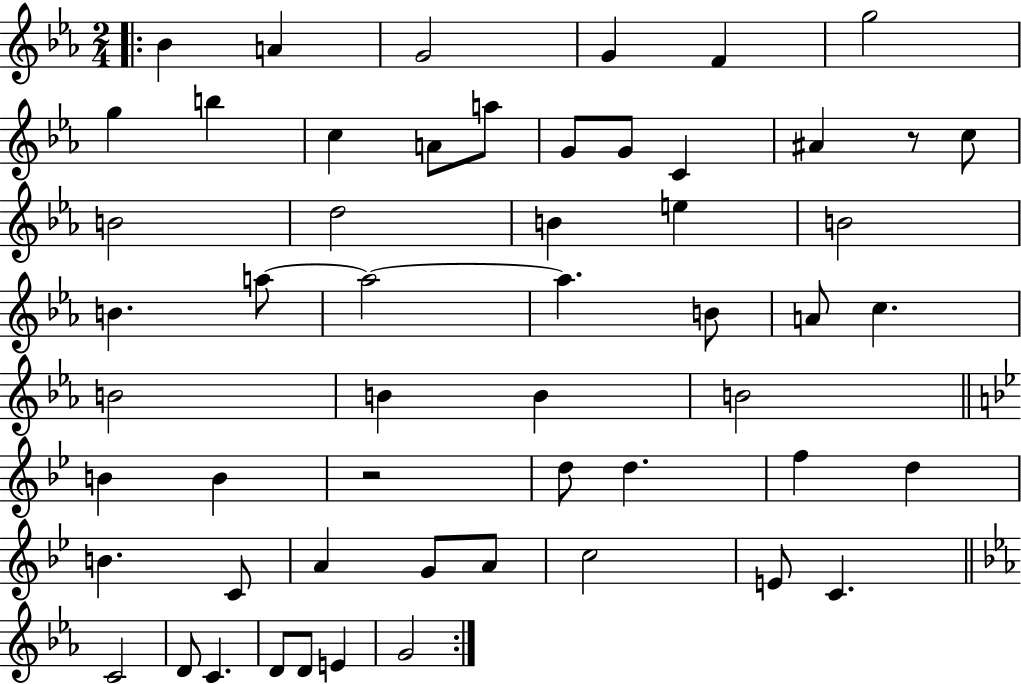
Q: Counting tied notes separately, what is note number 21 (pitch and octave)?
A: B4